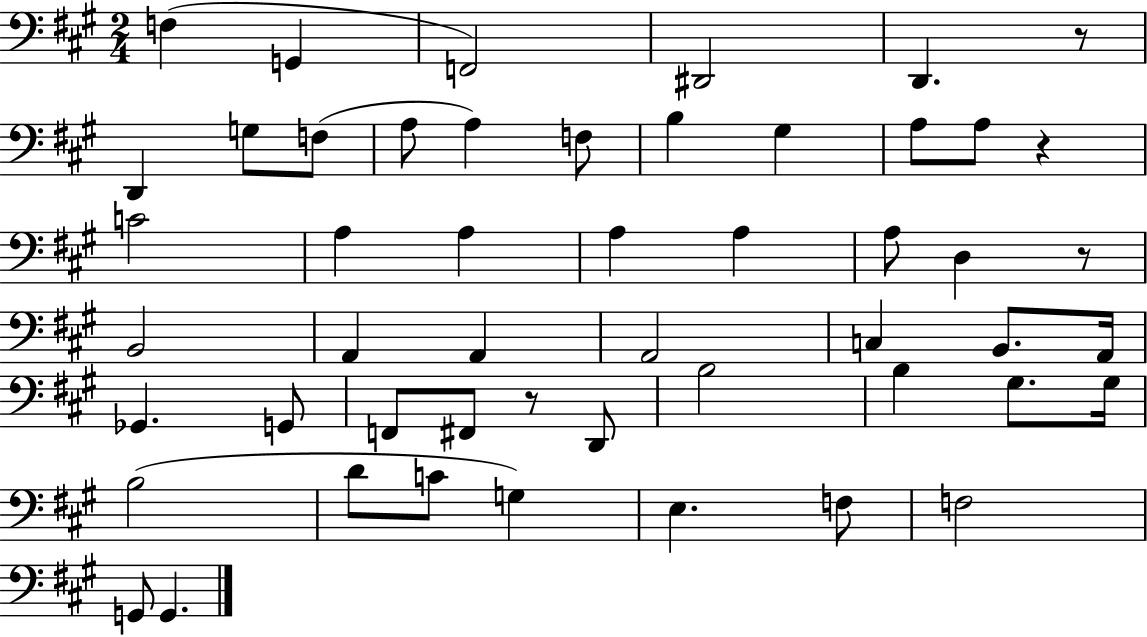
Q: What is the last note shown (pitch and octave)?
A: G2